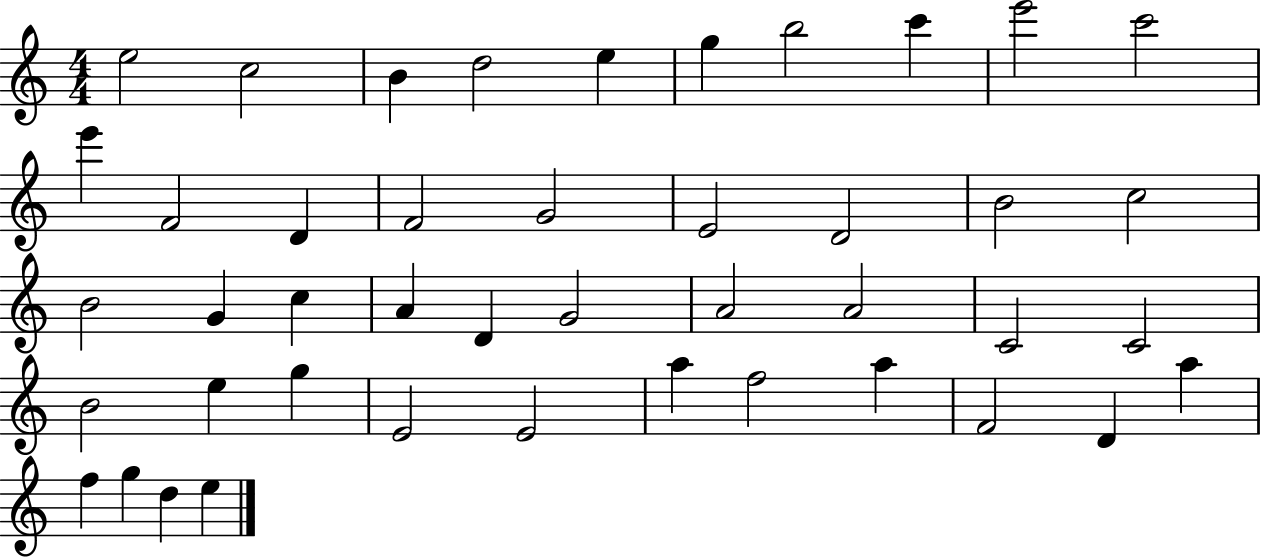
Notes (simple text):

E5/h C5/h B4/q D5/h E5/q G5/q B5/h C6/q E6/h C6/h E6/q F4/h D4/q F4/h G4/h E4/h D4/h B4/h C5/h B4/h G4/q C5/q A4/q D4/q G4/h A4/h A4/h C4/h C4/h B4/h E5/q G5/q E4/h E4/h A5/q F5/h A5/q F4/h D4/q A5/q F5/q G5/q D5/q E5/q